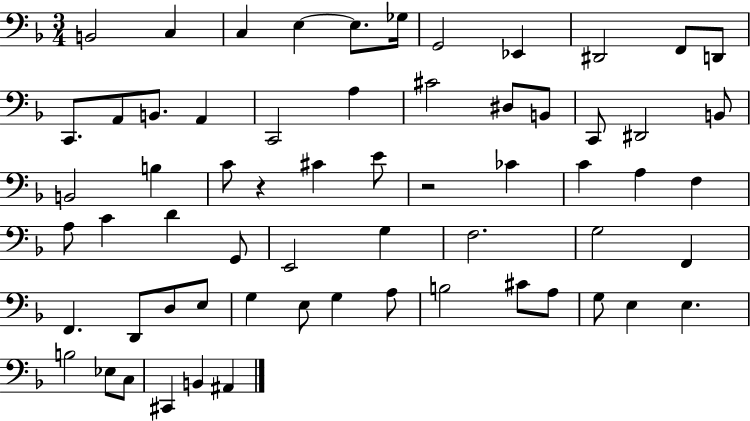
B2/h C3/q C3/q E3/q E3/e. Gb3/s G2/h Eb2/q D#2/h F2/e D2/e C2/e. A2/e B2/e. A2/q C2/h A3/q C#4/h D#3/e B2/e C2/e D#2/h B2/e B2/h B3/q C4/e R/q C#4/q E4/e R/h Cb4/q C4/q A3/q F3/q A3/e C4/q D4/q G2/e E2/h G3/q F3/h. G3/h F2/q F2/q. D2/e D3/e E3/e G3/q E3/e G3/q A3/e B3/h C#4/e A3/e G3/e E3/q E3/q. B3/h Eb3/e C3/e C#2/q B2/q A#2/q